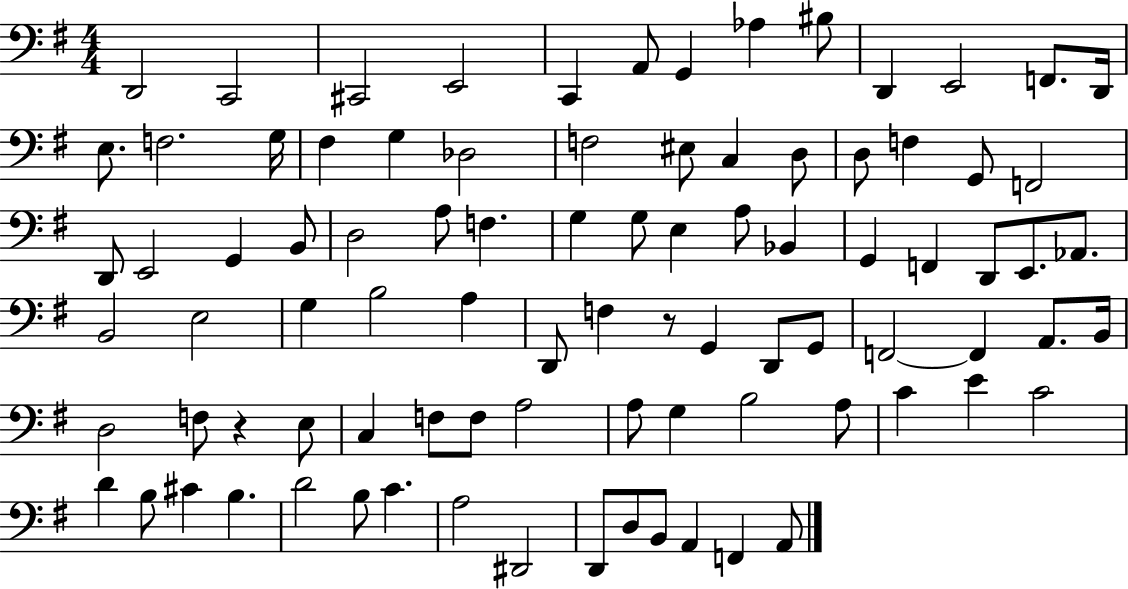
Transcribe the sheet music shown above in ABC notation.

X:1
T:
M:4/4
L:1/8
K:G clef=bass
D,,4 C,,4 | ^C,,4 E,,4 | C,,2 A,, G,,2 _A,2 ^B, | D,,2 E,,4 =F,,3/2 D,,/2 |
E,3/2 =F,6 G,/2 | F,2 G,2 _D,4 | =F,4 ^E, C,2 D, | D, =F,2 G,, =F,,4 |
D,, E,,4 G,,2 B,, | D,4 A, =F,3 | G,2 G, E,2 A, _B,,2 | G,,2 =F,,2 D,, E,,3/2 _A,,3/2 |
B,,4 E,4 | G,2 B,4 A,2 | D,, =F,2 z G,,2 D,, G,, | =F,,4- =F,,2 A,,3/2 B,,/2 |
D,4 =F, z2 E, | C,2 =F, =F, A,4 | A, G,2 B,4 A, | C2 E2 C4 |
D2 B, ^C2 B,3 | D4 B, C3 | A,4 ^D,,4 | D,, D, B,, A,,2 =F,,2 A,, |]